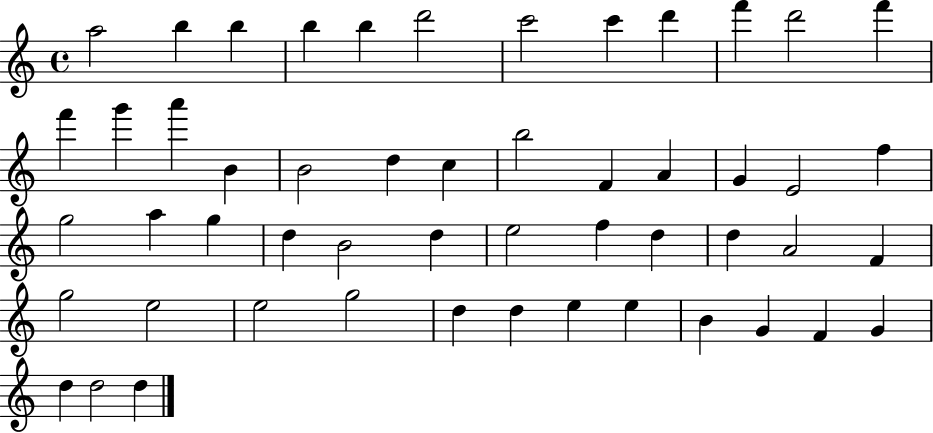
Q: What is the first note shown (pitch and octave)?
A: A5